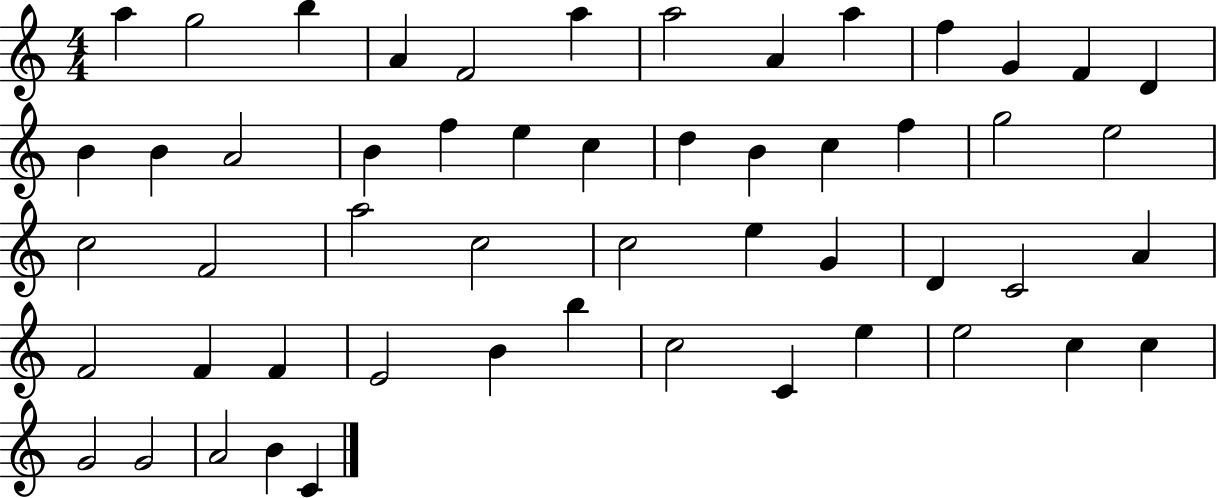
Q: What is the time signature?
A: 4/4